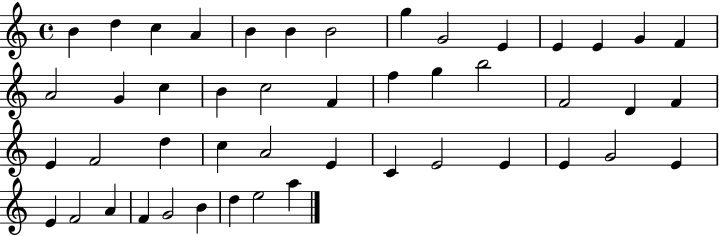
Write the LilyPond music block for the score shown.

{
  \clef treble
  \time 4/4
  \defaultTimeSignature
  \key c \major
  b'4 d''4 c''4 a'4 | b'4 b'4 b'2 | g''4 g'2 e'4 | e'4 e'4 g'4 f'4 | \break a'2 g'4 c''4 | b'4 c''2 f'4 | f''4 g''4 b''2 | f'2 d'4 f'4 | \break e'4 f'2 d''4 | c''4 a'2 e'4 | c'4 e'2 e'4 | e'4 g'2 e'4 | \break e'4 f'2 a'4 | f'4 g'2 b'4 | d''4 e''2 a''4 | \bar "|."
}